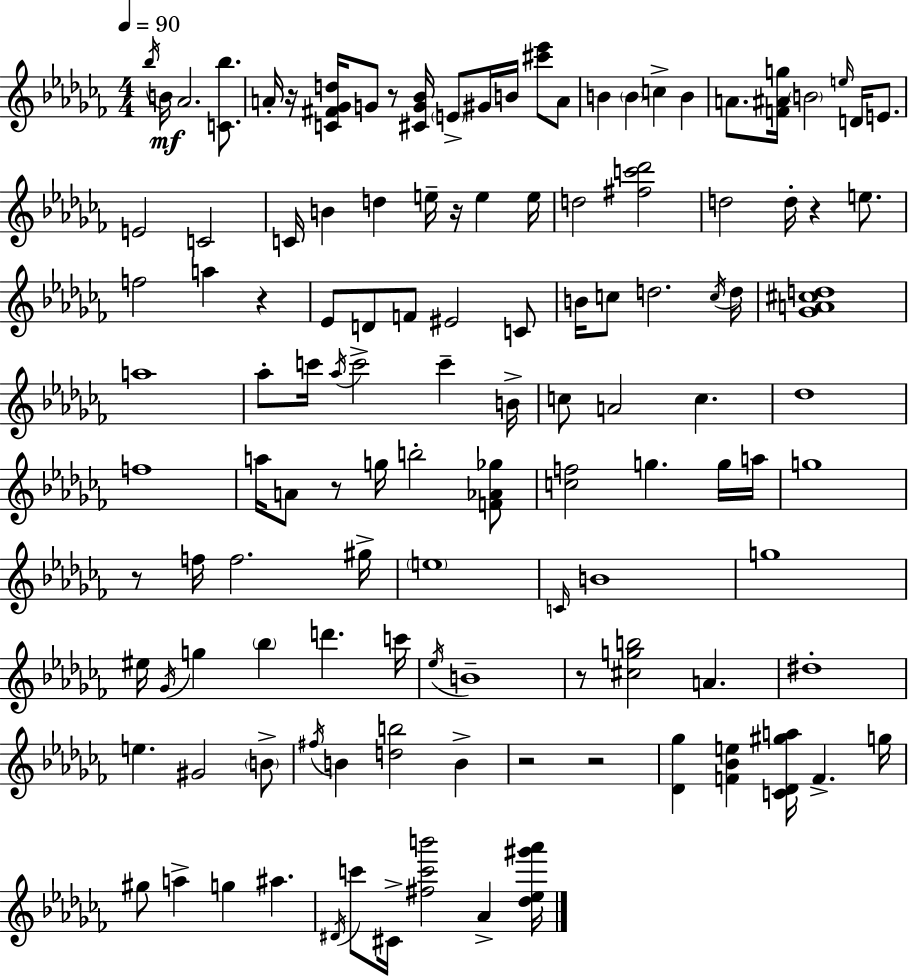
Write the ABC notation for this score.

X:1
T:
M:4/4
L:1/8
Q:1/4=90
K:Abm
{/b/2} !mf!=B/2 A6 [=C_b]3/2 | .=A/2 z/2 [=C^FG=d]/2 =G z [^C=GB]/2 !accent!=E ^G/2 =B/2 [^c'_e'] =A | =B2 =B2 !accent!=c2 =B2 | =A3/2 [=F^A=g]/2 =B4 {=e/2} =D/2 =E3/2 |
=E4 =C4 | =C/2 =B2 =d2 !tenuto!=e/2 z/2 =e2 =e/2 | =d4 [^f=c'_d']4 | =d4 .=d/2 z2 =e3/2 |
=f4 =a2 z2 | E =D =F ^E4 =C | =B/2 =c =d6 {/=c/2} =d/2 | [G=A^c=d]8 |
=a8 | .a =c'/2 {/a/2} !accent!=c'4 !tenuto!=c'2 !accent!=B/2 | =c =A4 =c3 | d8 |
=f8 | =a/2 =A z =g/2 .=b4 [=F_A_g] | [=c=f]4 =g3 =g/2 =a/2 | =g8 |
z =f/2 =f6 !accent!^g/2 | =e8 | {=C/2} =B8 | =g8 |
^e/2 {/G/2} =g2 b2 =d'3 =c'/2 | {/e/2} !tenuto!=B8 | z [^c=g=b]4 =A3 | .^d8 |
=e3 ^G4 !accent!=B | {/^f/2} =B2 [=d=b]4 !accent!=B2 | z4 z4 | [Dg]2 [=FB=e]2 [=CD^g=a]/2 !accent!=F3 =g/2 |
^g !accent!=a2 =g2 ^a3 | {/^D/2} =c' !accent!^C/2 [^f=c'=b']4 !accent!A2 [_de^g'a']/2 |]